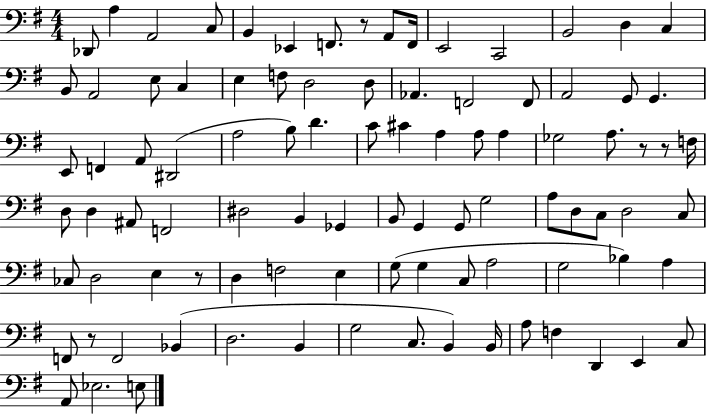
X:1
T:
M:4/4
L:1/8
K:G clef=bass
_D,, A,2 A,,4 C, | B,,2 _E,,2 =F,,3/2 z A,, =F,,/2 | E,,4 C,,4 | B,,4 D,2 C,2 |
B,, A,,4 E, C,2 | E,2 =F, D,4 D, | _A,,3 =F,,4 =F,, | A,,4 G,, G,,3 |
E,, =F,,2 A,, (^D,,4 | A,4 B,) D3 | C ^C2 A,2 A, A,2 | _G,4 A,3/2 z z =F,/2 |
D, D,2 ^A,, =F,,4 | ^D,4 B,,2 _G,,2 | B,, G,,2 G,, G,4 | A, D, C, D,4 C, |
_C, D,4 E,2 z | D,2 =F,4 E,2 | (G, G,2 C, A,4 | G,4 _B,2) A,2 |
=F,, z =F,,4 (_B,,2 | D,6 B,,2 | G,4 C,3/2 B,,2) B,,/2 | A, =F,2 D,,2 E,,2 C, |
A,, _E,6 =E, |]